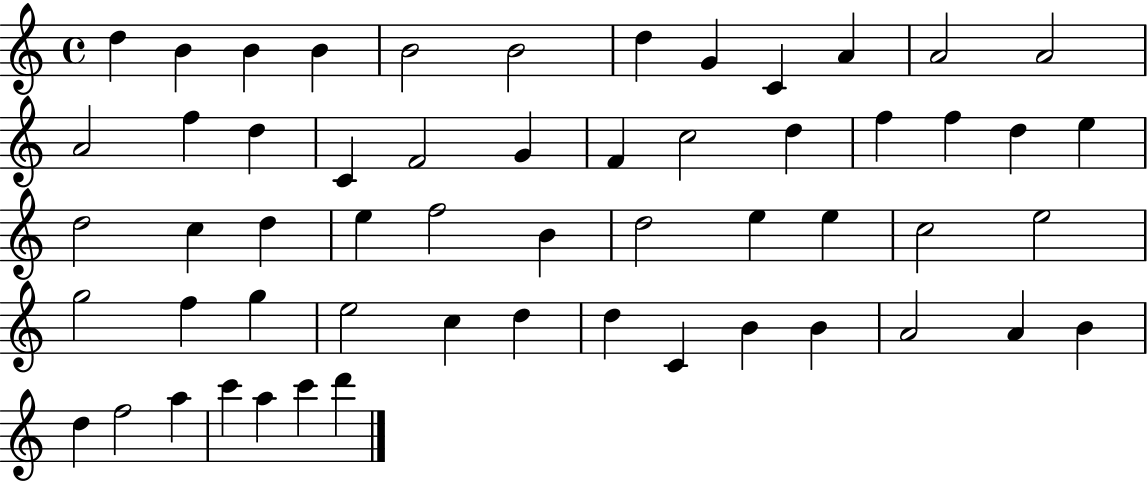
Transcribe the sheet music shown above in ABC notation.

X:1
T:
M:C
L:1/8
K:C
d2 B2 B2 B2 | B4 B4 | d2 G2 C2 A2 | A4 A4 |
A4 f2 d2 | C2 F4 G2 | F2 c4 d2 | f2 f2 d2 e2 |
d4 c2 d2 | e2 f4 B2 | d4 e2 e2 | c4 e4 |
g4 f2 g2 | e4 c2 d2 | d2 C2 B2 B2 | A4 A2 B2 |
d2 f4 a2 | c'2 a2 c'2 d'2 |]